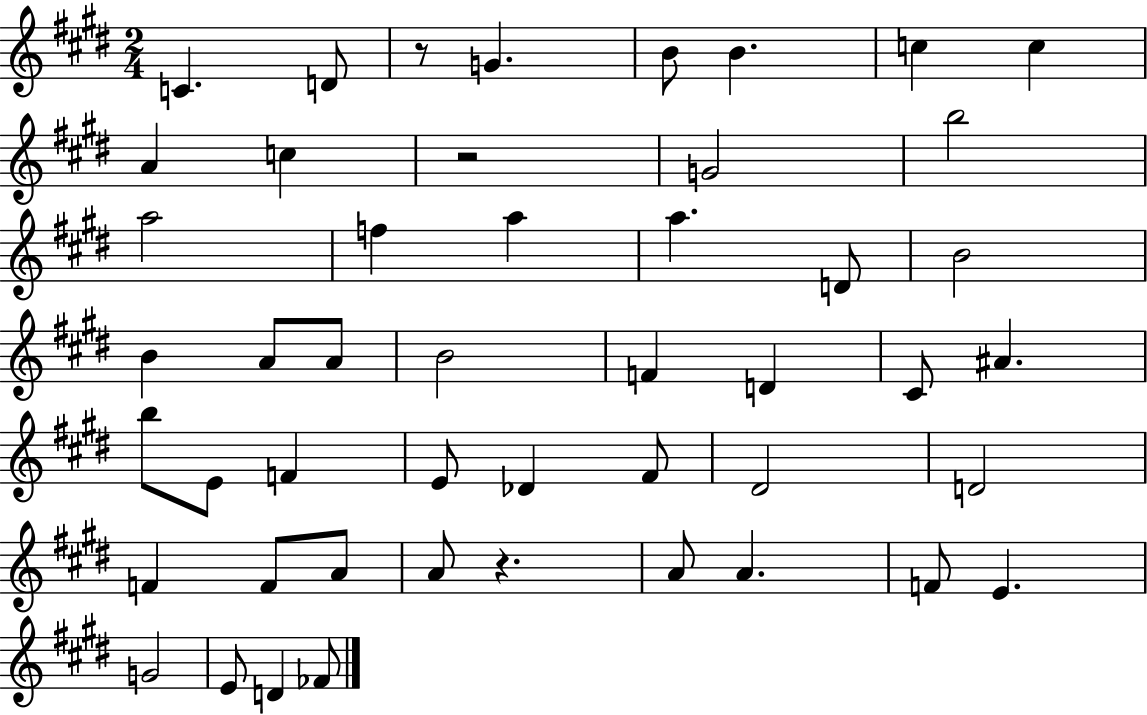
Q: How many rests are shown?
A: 3